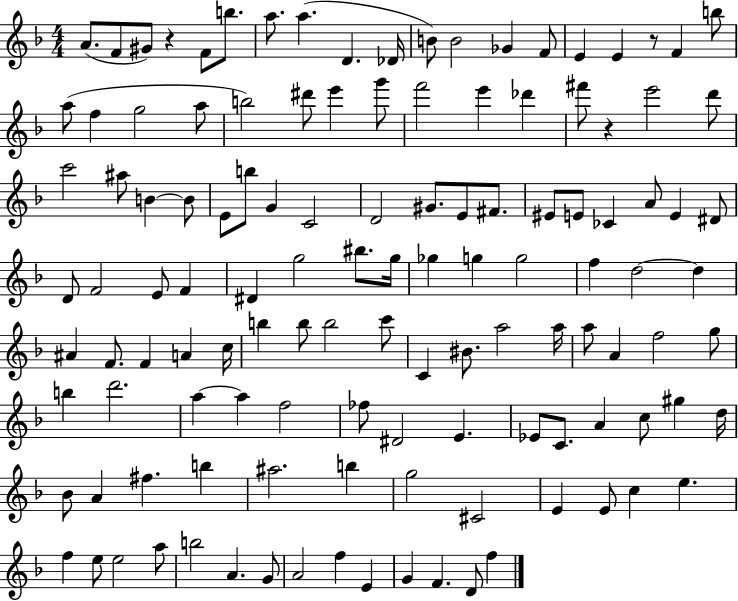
{
  \clef treble
  \numericTimeSignature
  \time 4/4
  \key f \major
  a'8.( f'8 gis'8) r4 f'8 b''8. | a''8. a''4.( d'4. des'16 | b'8) b'2 ges'4 f'8 | e'4 e'4 r8 f'4 b''8 | \break a''8( f''4 g''2 a''8 | b''2) dis'''8 e'''4 g'''8 | f'''2 e'''4 des'''4 | fis'''8 r4 e'''2 d'''8 | \break c'''2 ais''8 b'4~ b'8 | e'8 b''8 g'4 c'2 | d'2 gis'8. e'8 fis'8. | eis'8 e'8 ces'4 a'8 e'4 dis'8 | \break d'8 f'2 e'8 f'4 | dis'4 g''2 bis''8. g''16 | ges''4 g''4 g''2 | f''4 d''2~ d''4 | \break ais'4 f'8. f'4 a'4 c''16 | b''4 b''8 b''2 c'''8 | c'4 bis'8. a''2 a''16 | a''8 a'4 f''2 g''8 | \break b''4 d'''2. | a''4~ a''4 f''2 | fes''8 dis'2 e'4. | ees'8 c'8. a'4 c''8 gis''4 d''16 | \break bes'8 a'4 fis''4. b''4 | ais''2. b''4 | g''2 cis'2 | e'4 e'8 c''4 e''4. | \break f''4 e''8 e''2 a''8 | b''2 a'4. g'8 | a'2 f''4 e'4 | g'4 f'4. d'8 f''4 | \break \bar "|."
}